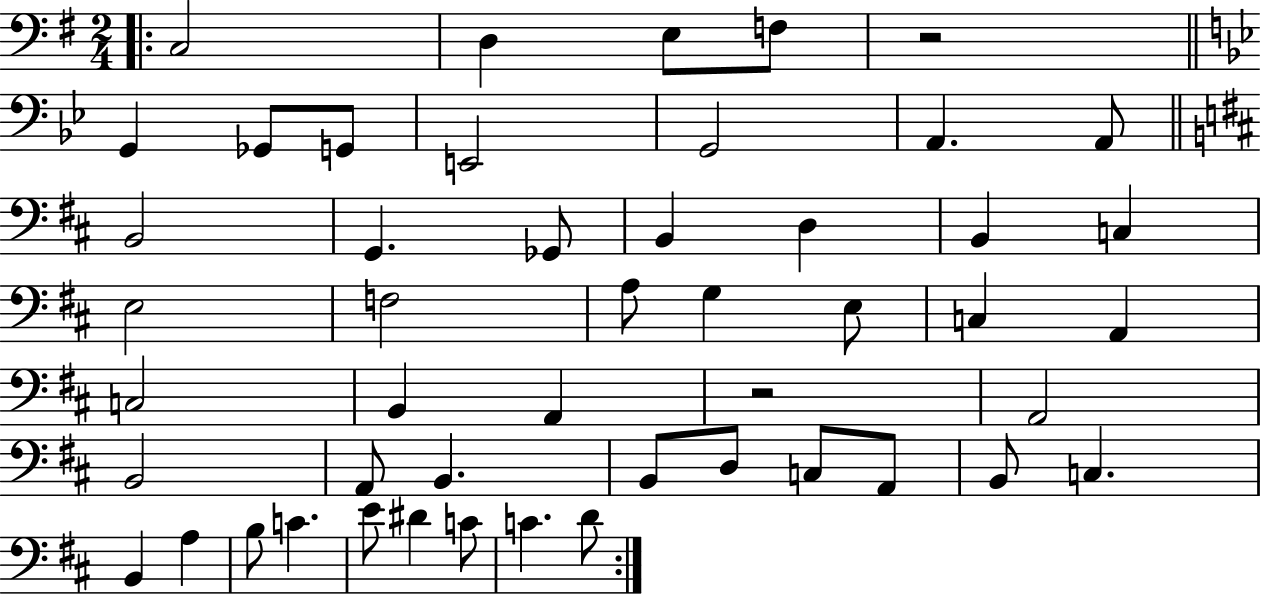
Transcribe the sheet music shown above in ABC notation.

X:1
T:
M:2/4
L:1/8
K:G clef=bass
|: C,4 | D,2 E, =F, | z4 ||
K:Gm clef=bass
G,,2 _G,, =G,, | =E,,4 | G,,4 | A,,3 A,, ||
K:Bm clef=bass
B,,4 | G,,3 _G,, | B,,2 D,2 | B,,2 =C,2 |
E,4 | =F,4 | A, G,2 E, | =C,2 A,,2 |
=C,4 | B,,2 A,,2 | z4 | A,,4 |
B,,4 | A,, B,,3 | B,, D, =C, A,, | B,, =C,3 |
B,,2 A,2 | B, =C3 | E ^D2 =C | =C3 D :|